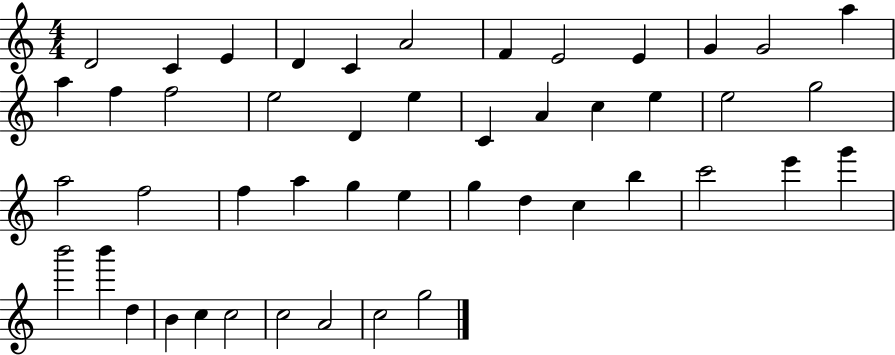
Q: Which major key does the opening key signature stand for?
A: C major